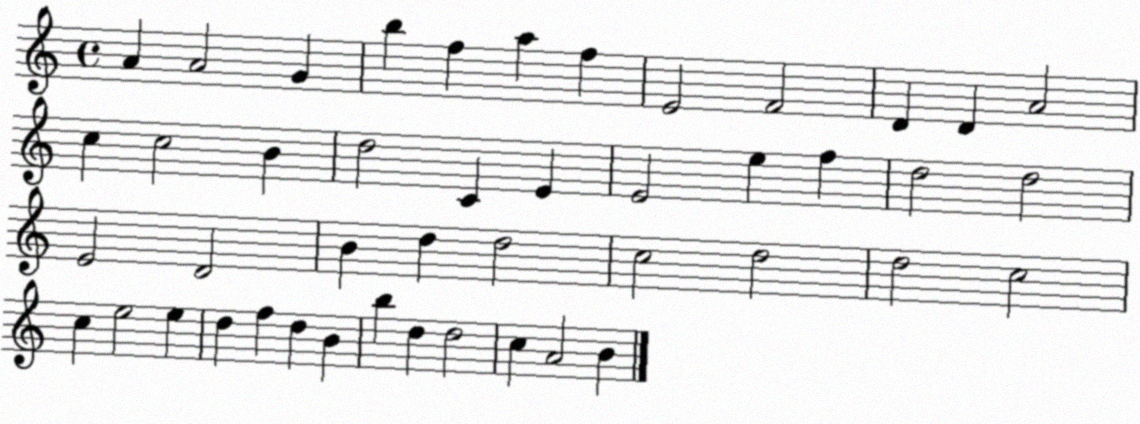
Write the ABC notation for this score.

X:1
T:
M:C
L:1/8
K:C
A2 A4 G2 | b2 f2 a2 f2 | E4 F4 | D2 D2 A4 |
c2 c4 B2 | d4 C2 E2 | E4 e2 f2 | d4 d4 |
E4 D4 | B2 d2 d4 | c4 d4 | d4 c4 |
c2 e4 e2 | d2 f2 d2 B2 | b2 d2 d4 | c2 A4 B2 |]